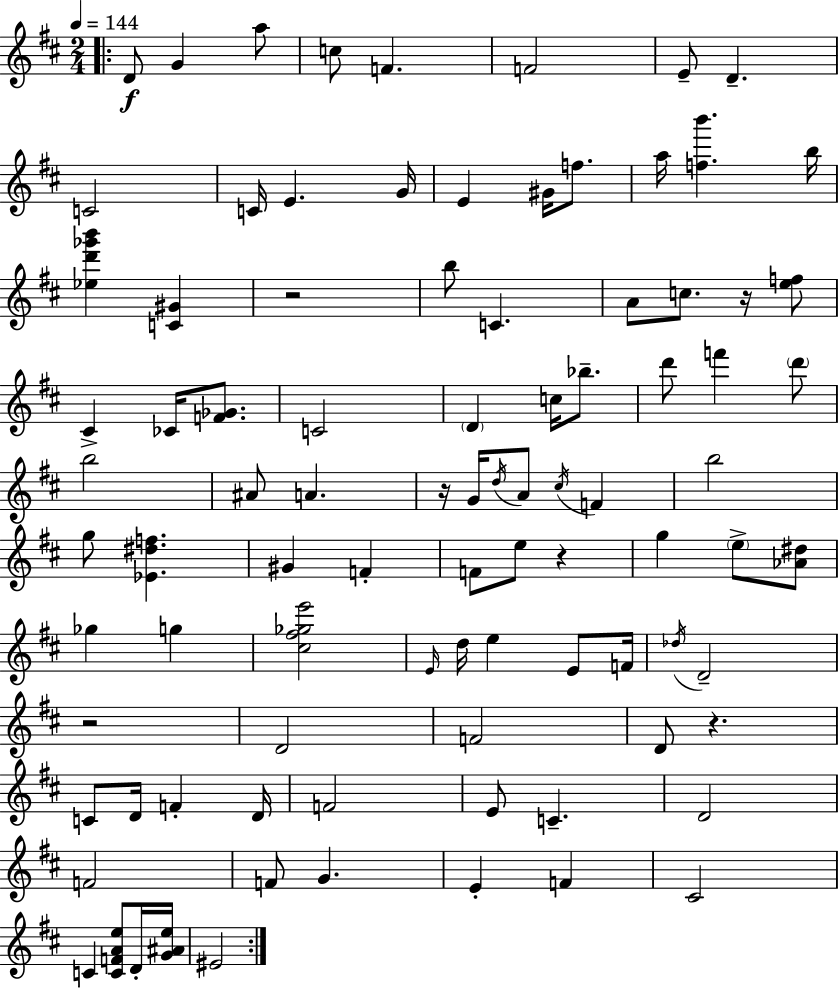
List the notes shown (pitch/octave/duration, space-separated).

D4/e G4/q A5/e C5/e F4/q. F4/h E4/e D4/q. C4/h C4/s E4/q. G4/s E4/q G#4/s F5/e. A5/s [F5,B6]/q. B5/s [Eb5,D6,Gb6,B6]/q [C4,G#4]/q R/h B5/e C4/q. A4/e C5/e. R/s [E5,F5]/e C#4/q Cb4/s [F4,Gb4]/e. C4/h D4/q C5/s Bb5/e. D6/e F6/q D6/e B5/h A#4/e A4/q. R/s G4/s {D5/s} A4/e {C#5/s} F4/q B5/h G5/e [Eb4,D#5,F5]/q. G#4/q F4/q F4/e E5/e R/q G5/q E5/e [Ab4,D#5]/e Gb5/q G5/q [C#5,F#5,Gb5,E6]/h {E4/s} D5/s E5/q E4/e F4/s {Db5/s} D4/h R/h D4/h F4/h D4/e R/q. C4/e D4/s F4/q D4/s F4/h E4/e C4/q. D4/h F4/h F4/e G4/q. E4/q F4/q C#4/h C4/q [C4,F4,A4,E5]/e D4/s [G4,A#4,E5]/s E#4/h